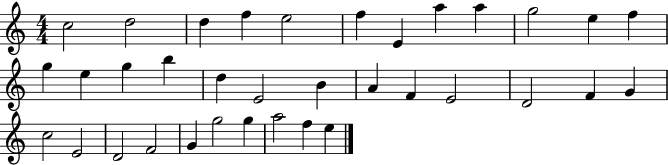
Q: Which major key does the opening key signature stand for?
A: C major